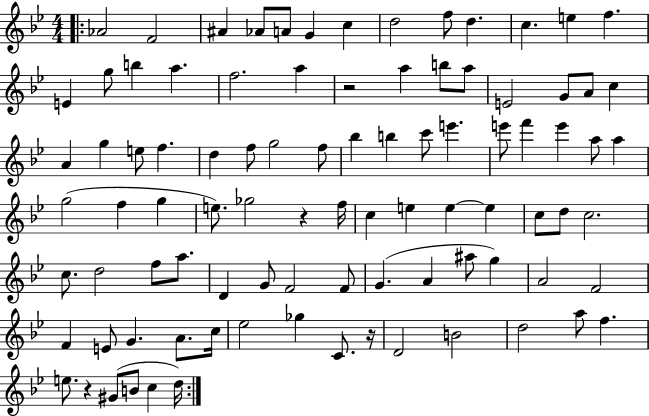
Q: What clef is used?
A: treble